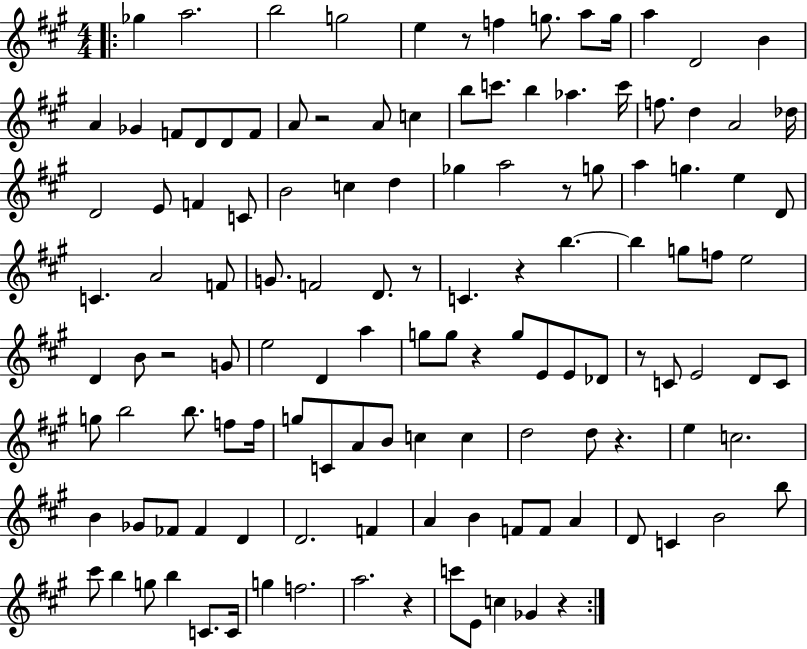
Gb5/q A5/h. B5/h G5/h E5/q R/e F5/q G5/e. A5/e G5/s A5/q D4/h B4/q A4/q Gb4/q F4/e D4/e D4/e F4/e A4/e R/h A4/e C5/q B5/e C6/e. B5/q Ab5/q. C6/s F5/e. D5/q A4/h Db5/s D4/h E4/e F4/q C4/e B4/h C5/q D5/q Gb5/q A5/h R/e G5/e A5/q G5/q. E5/q D4/e C4/q. A4/h F4/e G4/e. F4/h D4/e. R/e C4/q. R/q B5/q. B5/q G5/e F5/e E5/h D4/q B4/e R/h G4/e E5/h D4/q A5/q G5/e G5/e R/q G5/e E4/e E4/e Db4/e R/e C4/e E4/h D4/e C4/e G5/e B5/h B5/e. F5/e F5/s G5/e C4/e A4/e B4/e C5/q C5/q D5/h D5/e R/q. E5/q C5/h. B4/q Gb4/e Fb4/e Fb4/q D4/q D4/h. F4/q A4/q B4/q F4/e F4/e A4/q D4/e C4/q B4/h B5/e C#6/e B5/q G5/e B5/q C4/e. C4/s G5/q F5/h. A5/h. R/q C6/e E4/e C5/q Gb4/q R/q